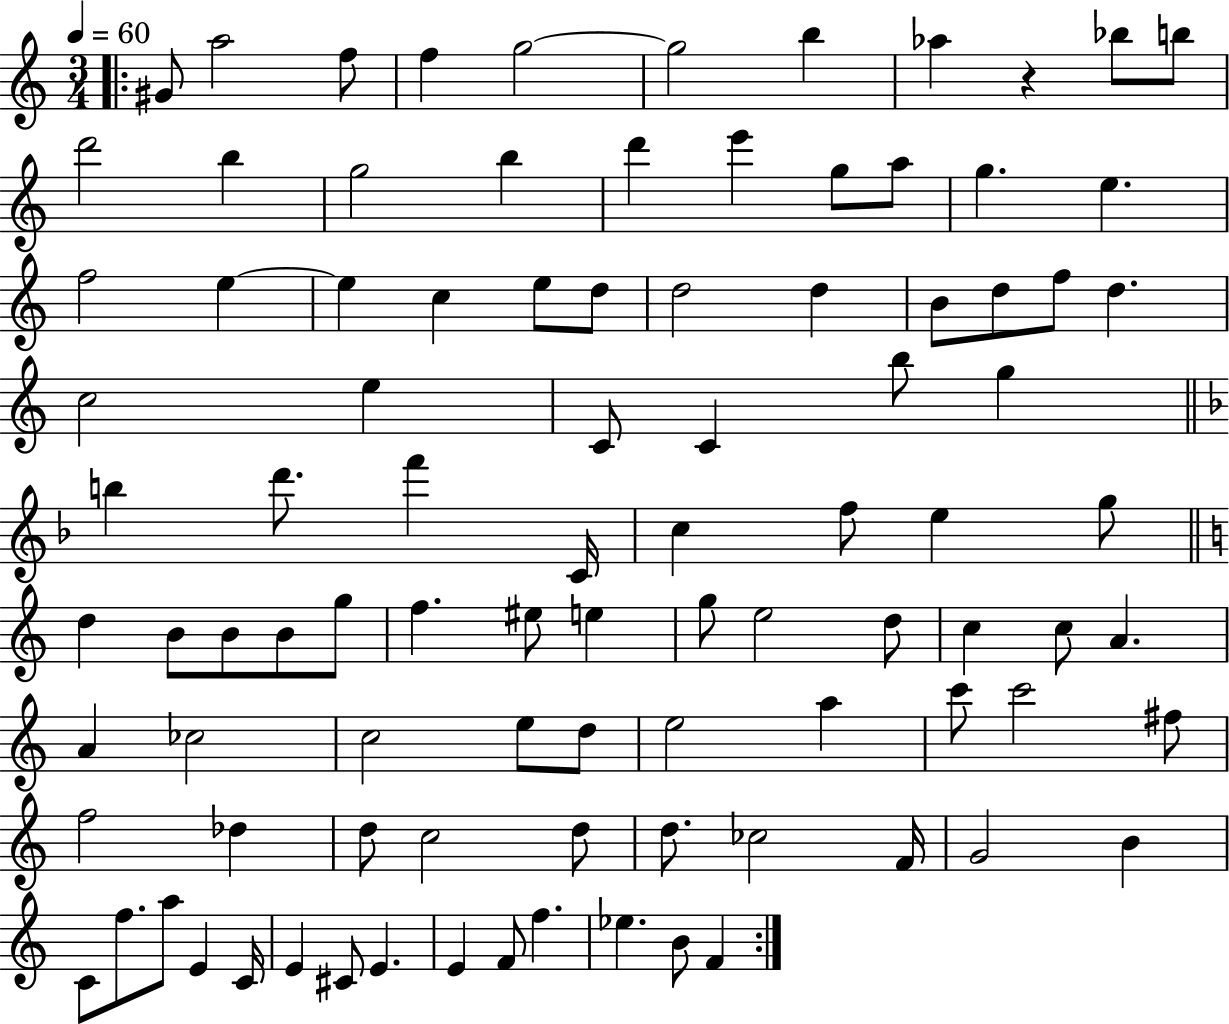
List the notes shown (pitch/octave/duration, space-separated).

G#4/e A5/h F5/e F5/q G5/h G5/h B5/q Ab5/q R/q Bb5/e B5/e D6/h B5/q G5/h B5/q D6/q E6/q G5/e A5/e G5/q. E5/q. F5/h E5/q E5/q C5/q E5/e D5/e D5/h D5/q B4/e D5/e F5/e D5/q. C5/h E5/q C4/e C4/q B5/e G5/q B5/q D6/e. F6/q C4/s C5/q F5/e E5/q G5/e D5/q B4/e B4/e B4/e G5/e F5/q. E#5/e E5/q G5/e E5/h D5/e C5/q C5/e A4/q. A4/q Cb5/h C5/h E5/e D5/e E5/h A5/q C6/e C6/h F#5/e F5/h Db5/q D5/e C5/h D5/e D5/e. Cb5/h F4/s G4/h B4/q C4/e F5/e. A5/e E4/q C4/s E4/q C#4/e E4/q. E4/q F4/e F5/q. Eb5/q. B4/e F4/q